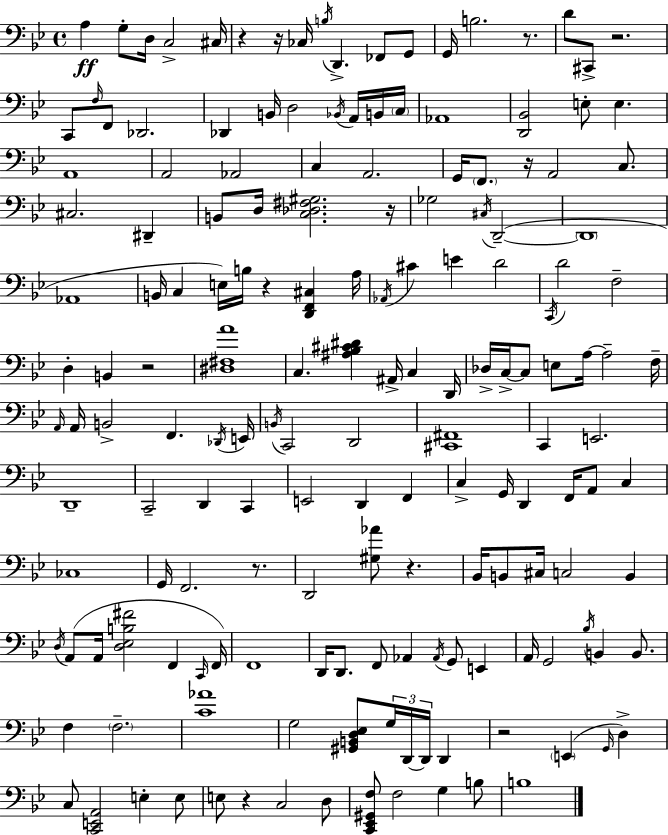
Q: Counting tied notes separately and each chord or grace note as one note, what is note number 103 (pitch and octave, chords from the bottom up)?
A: G2